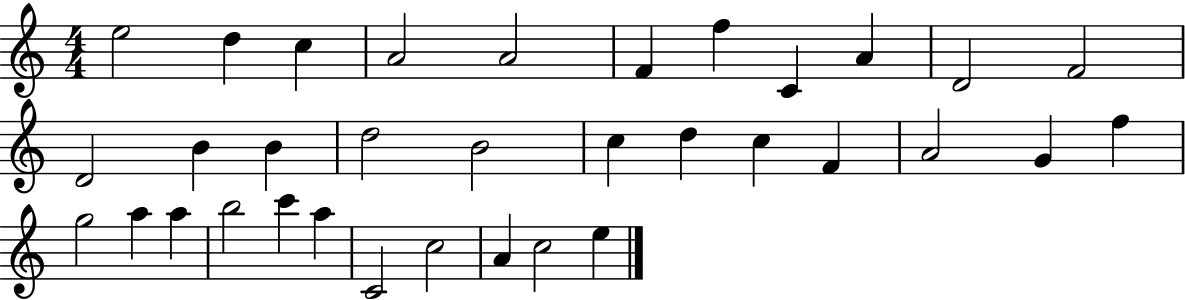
{
  \clef treble
  \numericTimeSignature
  \time 4/4
  \key c \major
  e''2 d''4 c''4 | a'2 a'2 | f'4 f''4 c'4 a'4 | d'2 f'2 | \break d'2 b'4 b'4 | d''2 b'2 | c''4 d''4 c''4 f'4 | a'2 g'4 f''4 | \break g''2 a''4 a''4 | b''2 c'''4 a''4 | c'2 c''2 | a'4 c''2 e''4 | \break \bar "|."
}